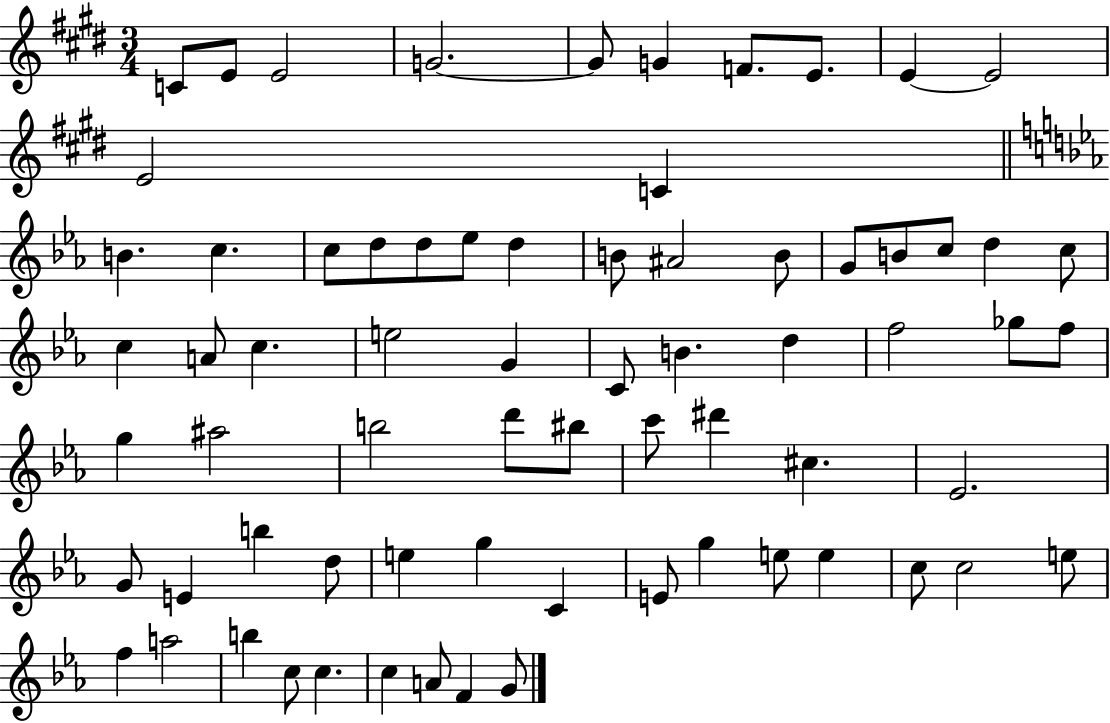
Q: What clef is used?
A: treble